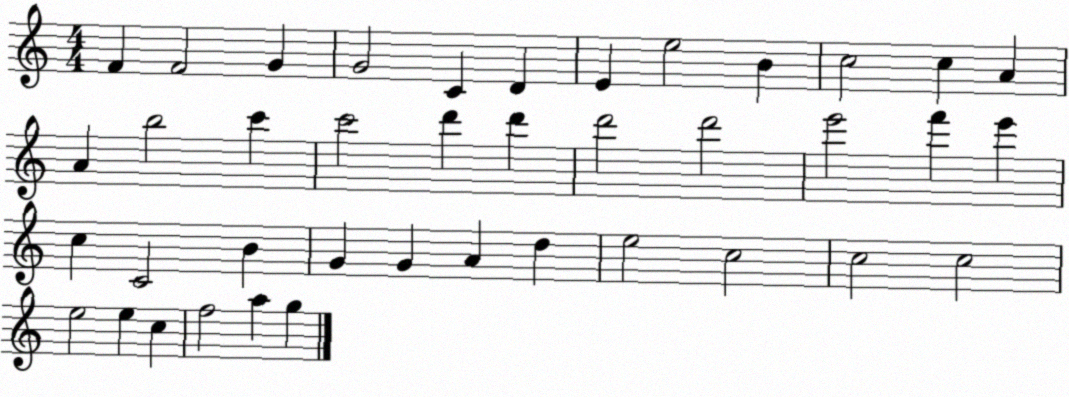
X:1
T:
M:4/4
L:1/8
K:C
F2 F4 G2 | G4 C2 D2 | E2 e4 B2 | c4 c2 A2 |
A2 b4 c'2 | c'4 d'2 d'2 | d'4 d'4 | e'4 f'2 e'2 |
c2 C4 B2 | G2 G2 A2 d2 | e4 c4 | c4 c4 |
e4 e2 c2 | f4 a2 g2 |]